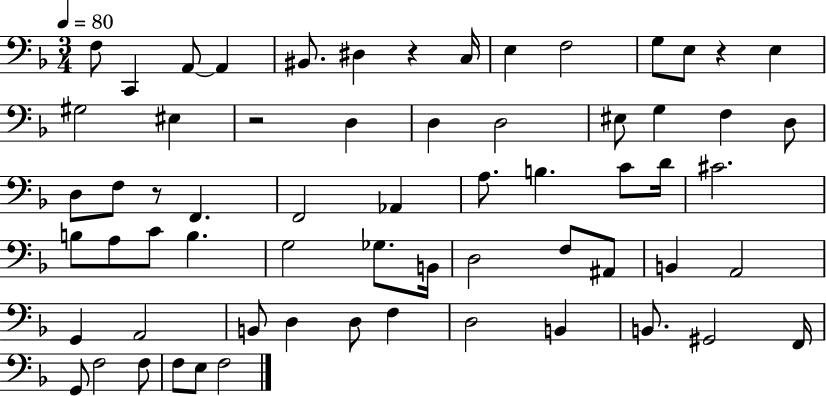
{
  \clef bass
  \numericTimeSignature
  \time 3/4
  \key f \major
  \tempo 4 = 80
  f8 c,4 a,8~ a,4 | bis,8. dis4 r4 c16 | e4 f2 | g8 e8 r4 e4 | \break gis2 eis4 | r2 d4 | d4 d2 | eis8 g4 f4 d8 | \break d8 f8 r8 f,4. | f,2 aes,4 | a8. b4. c'8 d'16 | cis'2. | \break b8 a8 c'8 b4. | g2 ges8. b,16 | d2 f8 ais,8 | b,4 a,2 | \break g,4 a,2 | b,8 d4 d8 f4 | d2 b,4 | b,8. gis,2 f,16 | \break g,8 f2 f8 | f8 e8 f2 | \bar "|."
}